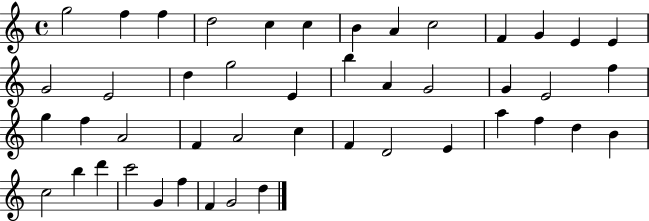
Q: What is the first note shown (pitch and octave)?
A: G5